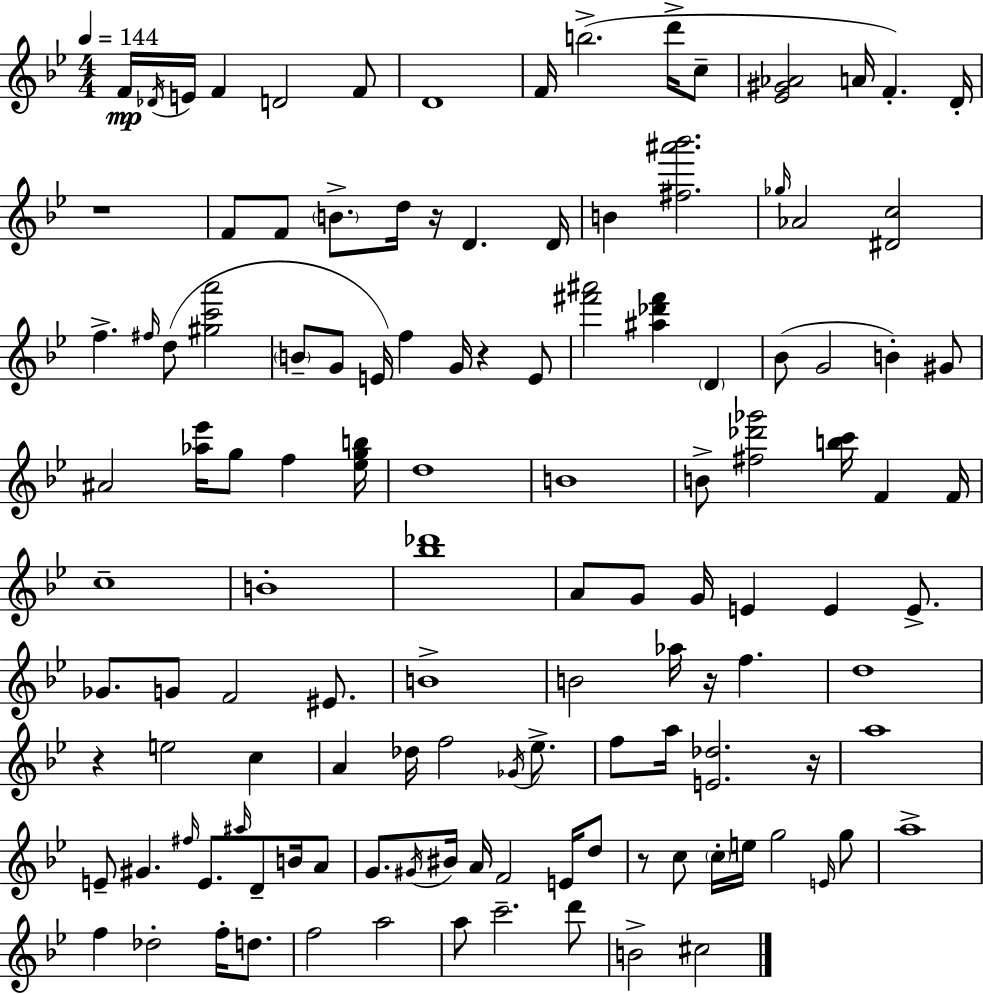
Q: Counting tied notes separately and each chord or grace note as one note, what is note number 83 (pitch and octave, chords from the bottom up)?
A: [E4,Db5]